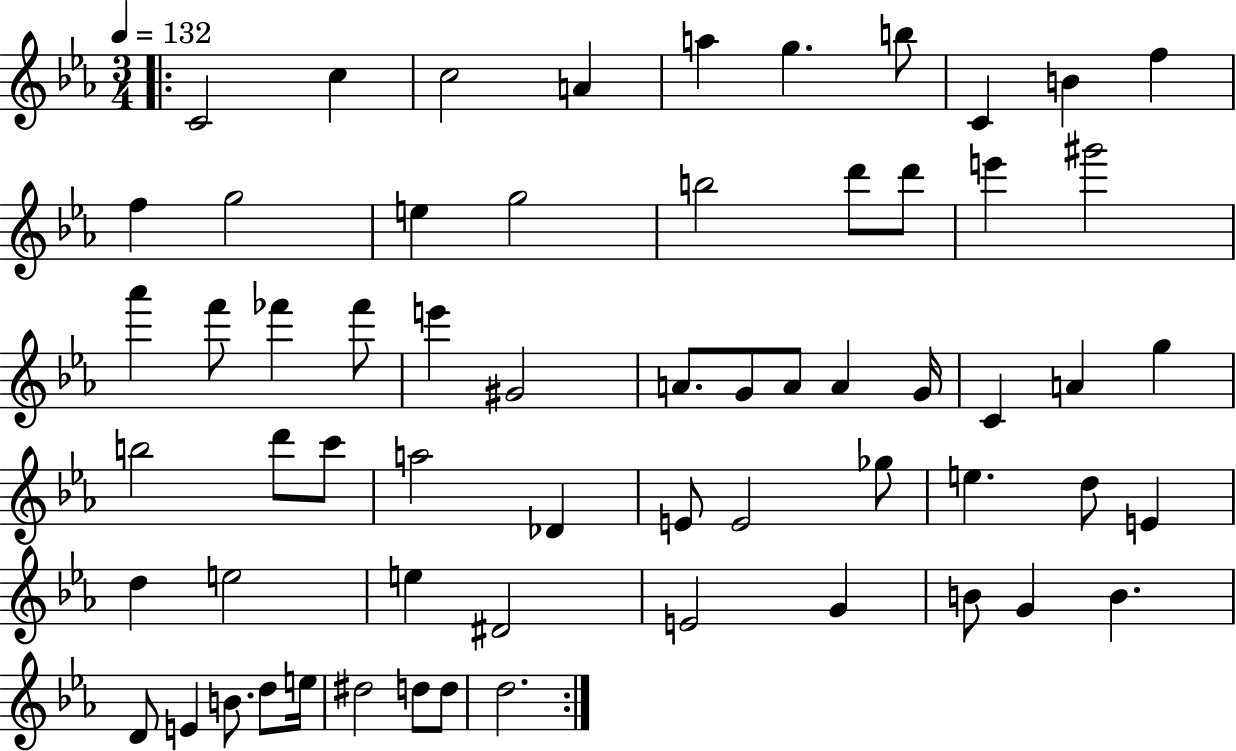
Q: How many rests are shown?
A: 0